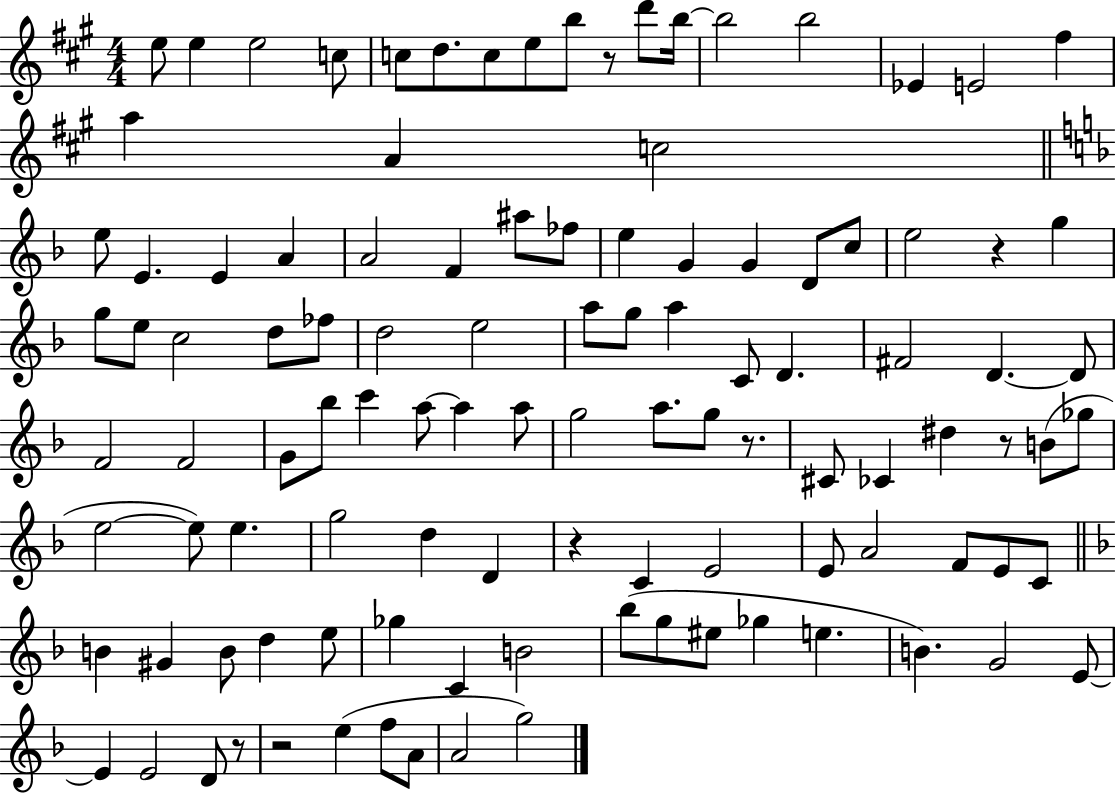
E5/e E5/q E5/h C5/e C5/e D5/e. C5/e E5/e B5/e R/e D6/e B5/s B5/h B5/h Eb4/q E4/h F#5/q A5/q A4/q C5/h E5/e E4/q. E4/q A4/q A4/h F4/q A#5/e Fb5/e E5/q G4/q G4/q D4/e C5/e E5/h R/q G5/q G5/e E5/e C5/h D5/e Fb5/e D5/h E5/h A5/e G5/e A5/q C4/e D4/q. F#4/h D4/q. D4/e F4/h F4/h G4/e Bb5/e C6/q A5/e A5/q A5/e G5/h A5/e. G5/e R/e. C#4/e Cb4/q D#5/q R/e B4/e Gb5/e E5/h E5/e E5/q. G5/h D5/q D4/q R/q C4/q E4/h E4/e A4/h F4/e E4/e C4/e B4/q G#4/q B4/e D5/q E5/e Gb5/q C4/q B4/h Bb5/e G5/e E#5/e Gb5/q E5/q. B4/q. G4/h E4/e E4/q E4/h D4/e R/e R/h E5/q F5/e A4/e A4/h G5/h